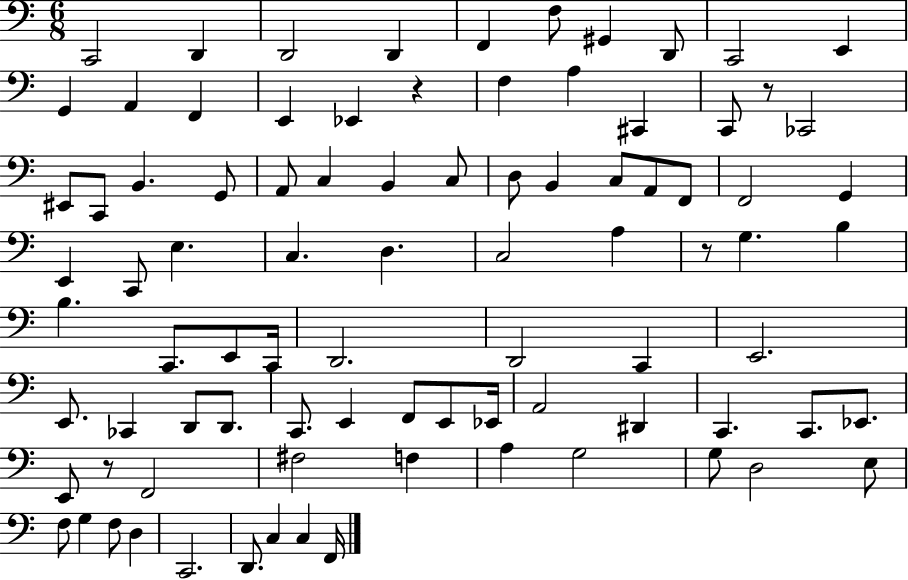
{
  \clef bass
  \numericTimeSignature
  \time 6/8
  \key c \major
  c,2 d,4 | d,2 d,4 | f,4 f8 gis,4 d,8 | c,2 e,4 | \break g,4 a,4 f,4 | e,4 ees,4 r4 | f4 a4 cis,4 | c,8 r8 ces,2 | \break eis,8 c,8 b,4. g,8 | a,8 c4 b,4 c8 | d8 b,4 c8 a,8 f,8 | f,2 g,4 | \break e,4 c,8 e4. | c4. d4. | c2 a4 | r8 g4. b4 | \break b4. c,8. e,8 c,16 | d,2. | d,2 c,4 | e,2. | \break e,8. ces,4 d,8 d,8. | c,8. e,4 f,8 e,8 ees,16 | a,2 dis,4 | c,4. c,8. ees,8. | \break e,8 r8 f,2 | fis2 f4 | a4 g2 | g8 d2 e8 | \break f8 g4 f8 d4 | c,2. | d,8. c4 c4 f,16 | \bar "|."
}